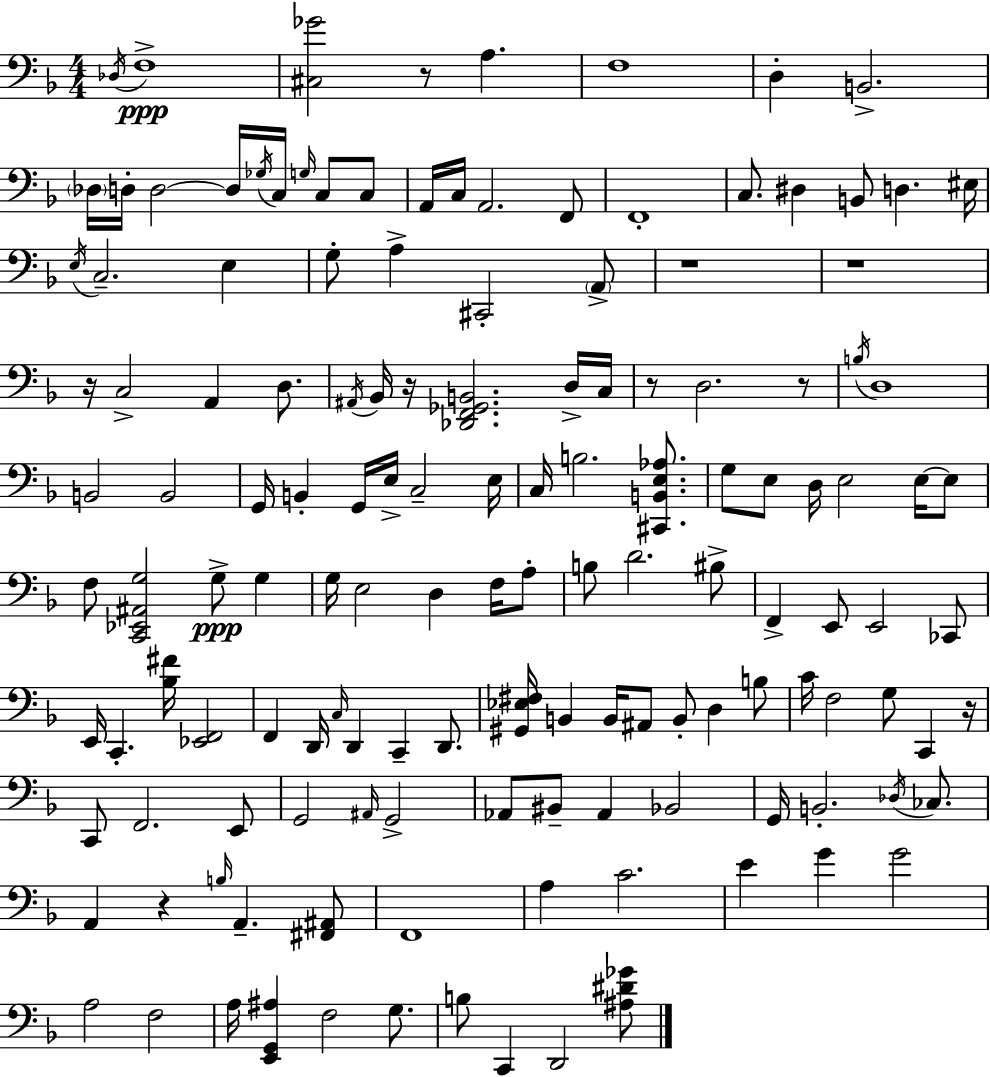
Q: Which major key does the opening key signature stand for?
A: F major